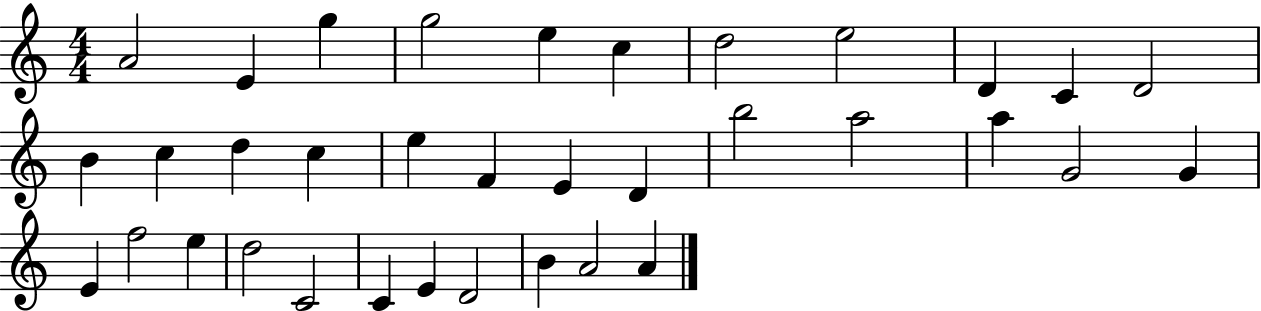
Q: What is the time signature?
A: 4/4